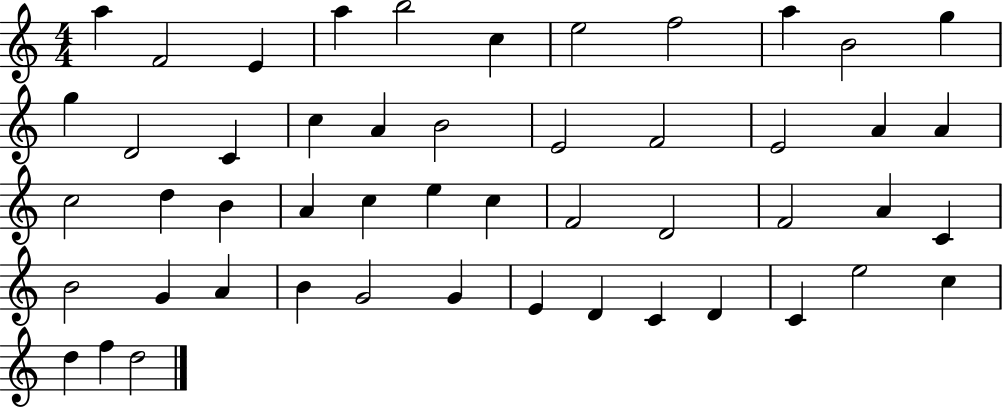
{
  \clef treble
  \numericTimeSignature
  \time 4/4
  \key c \major
  a''4 f'2 e'4 | a''4 b''2 c''4 | e''2 f''2 | a''4 b'2 g''4 | \break g''4 d'2 c'4 | c''4 a'4 b'2 | e'2 f'2 | e'2 a'4 a'4 | \break c''2 d''4 b'4 | a'4 c''4 e''4 c''4 | f'2 d'2 | f'2 a'4 c'4 | \break b'2 g'4 a'4 | b'4 g'2 g'4 | e'4 d'4 c'4 d'4 | c'4 e''2 c''4 | \break d''4 f''4 d''2 | \bar "|."
}